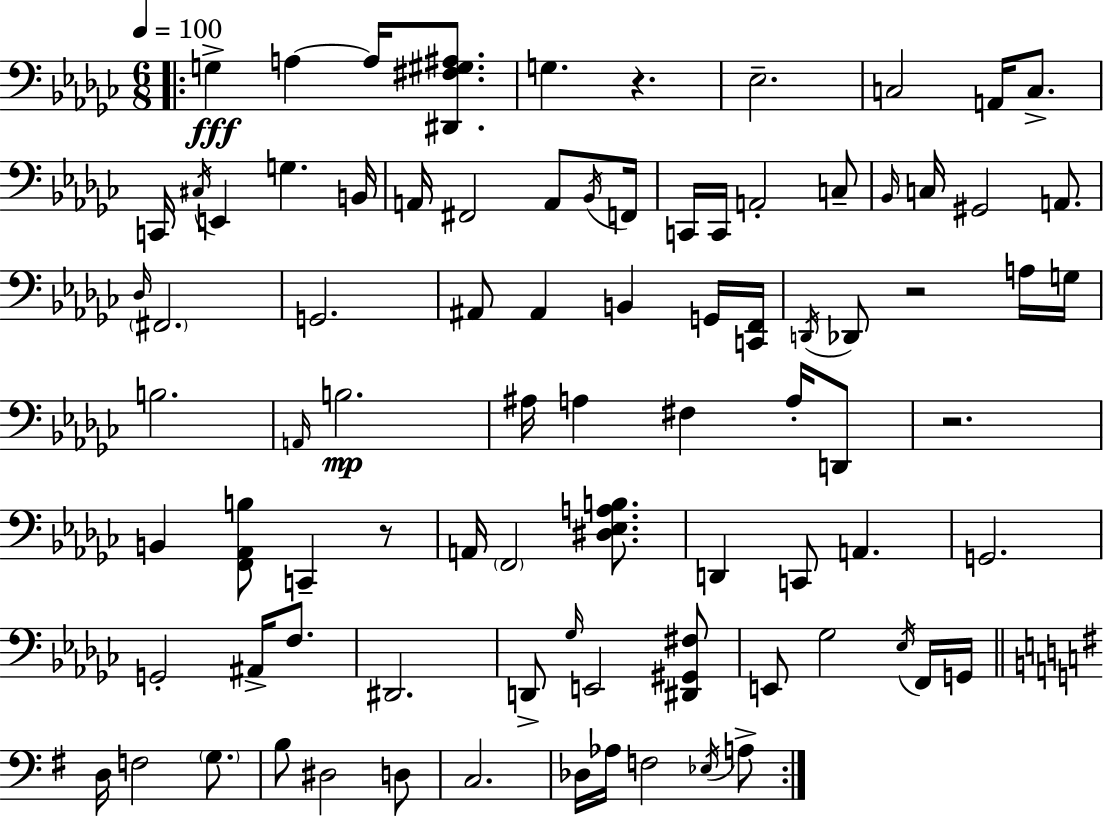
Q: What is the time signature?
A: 6/8